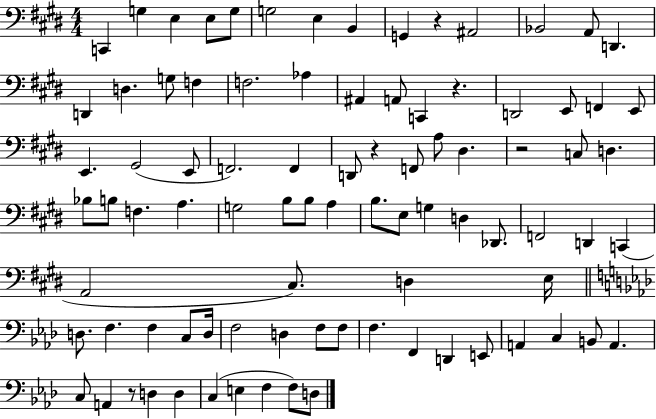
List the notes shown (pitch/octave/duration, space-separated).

C2/q G3/q E3/q E3/e G3/e G3/h E3/q B2/q G2/q R/q A#2/h Bb2/h A2/e D2/q. D2/q D3/q. G3/e F3/q F3/h. Ab3/q A#2/q A2/e C2/q R/q. D2/h E2/e F2/q E2/e E2/q. G#2/h E2/e F2/h. F2/q D2/e R/q F2/e A3/e D#3/q. R/h C3/e D3/q. Bb3/e B3/e F3/q. A3/q. G3/h B3/e B3/e A3/q B3/e. E3/e G3/q D3/q Db2/e. F2/h D2/q C2/q A2/h C#3/e. D3/q E3/s D3/e. F3/q. F3/q C3/e D3/s F3/h D3/q F3/e F3/e F3/q. F2/q D2/q E2/e A2/q C3/q B2/e A2/q. C3/e A2/q R/e D3/q D3/q C3/q E3/q F3/q F3/e D3/e